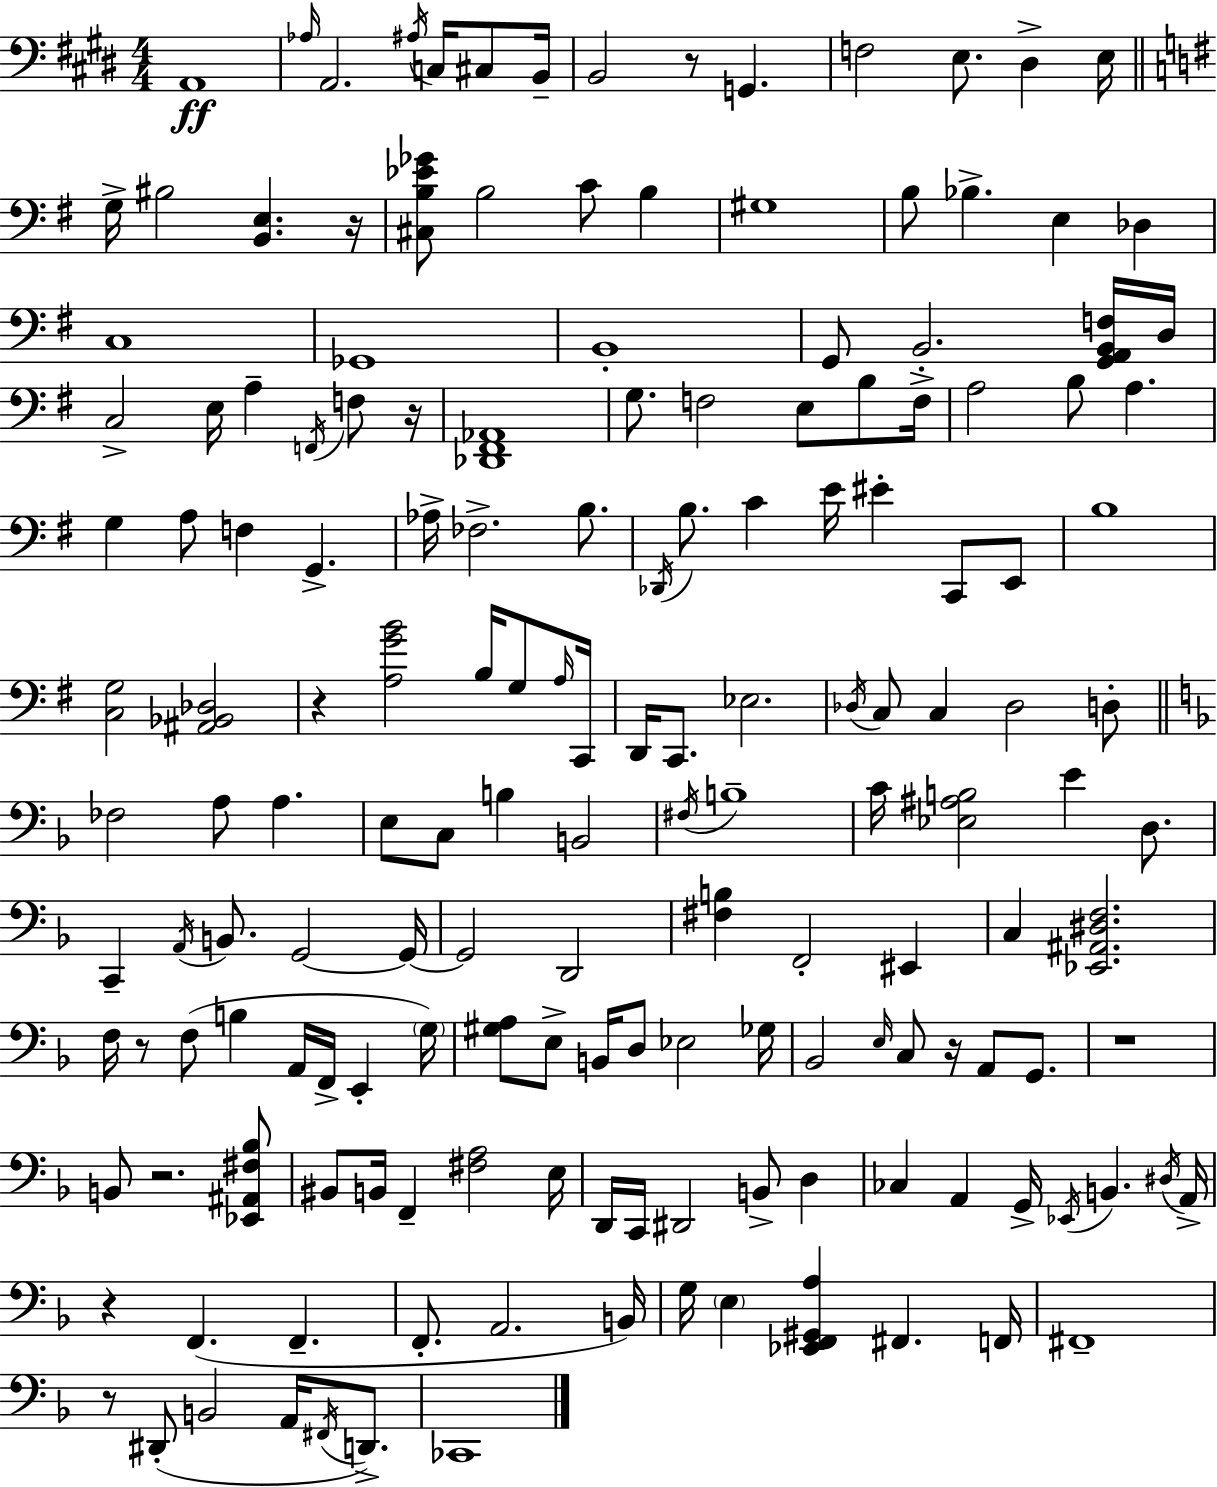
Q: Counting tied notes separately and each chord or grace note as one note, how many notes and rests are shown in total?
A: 165